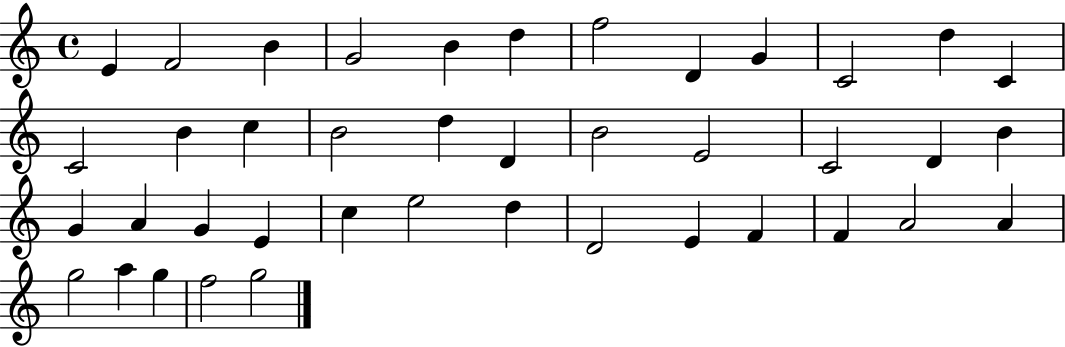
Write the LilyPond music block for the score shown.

{
  \clef treble
  \time 4/4
  \defaultTimeSignature
  \key c \major
  e'4 f'2 b'4 | g'2 b'4 d''4 | f''2 d'4 g'4 | c'2 d''4 c'4 | \break c'2 b'4 c''4 | b'2 d''4 d'4 | b'2 e'2 | c'2 d'4 b'4 | \break g'4 a'4 g'4 e'4 | c''4 e''2 d''4 | d'2 e'4 f'4 | f'4 a'2 a'4 | \break g''2 a''4 g''4 | f''2 g''2 | \bar "|."
}